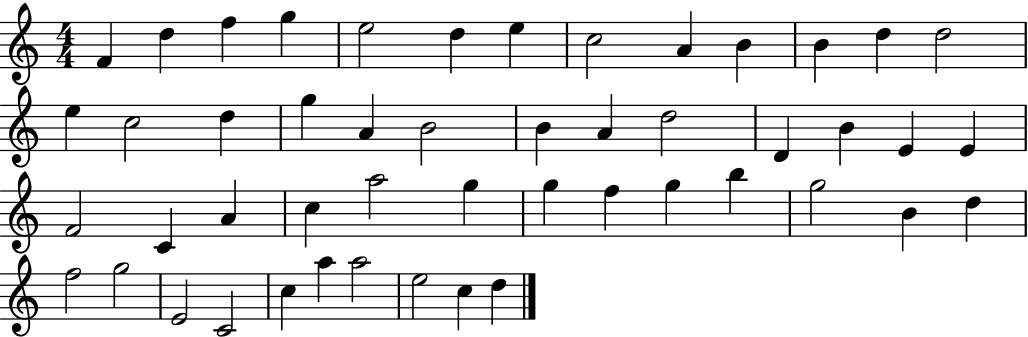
X:1
T:
M:4/4
L:1/8
K:C
F2 d2 f2 g2 | e4 d2 e2 | c4 A2 B2 | B2 d2 d4 |
e2 c4 d2 | g2 A2 B4 | B2 A2 d4 | D2 B2 E2 E2 |
F4 C2 A2 | c2 a4 g2 | g2 f2 g2 b2 | g4 B2 d2 |
f4 g4 | E4 C4 | c2 a2 a4 | e4 c2 d2 |]